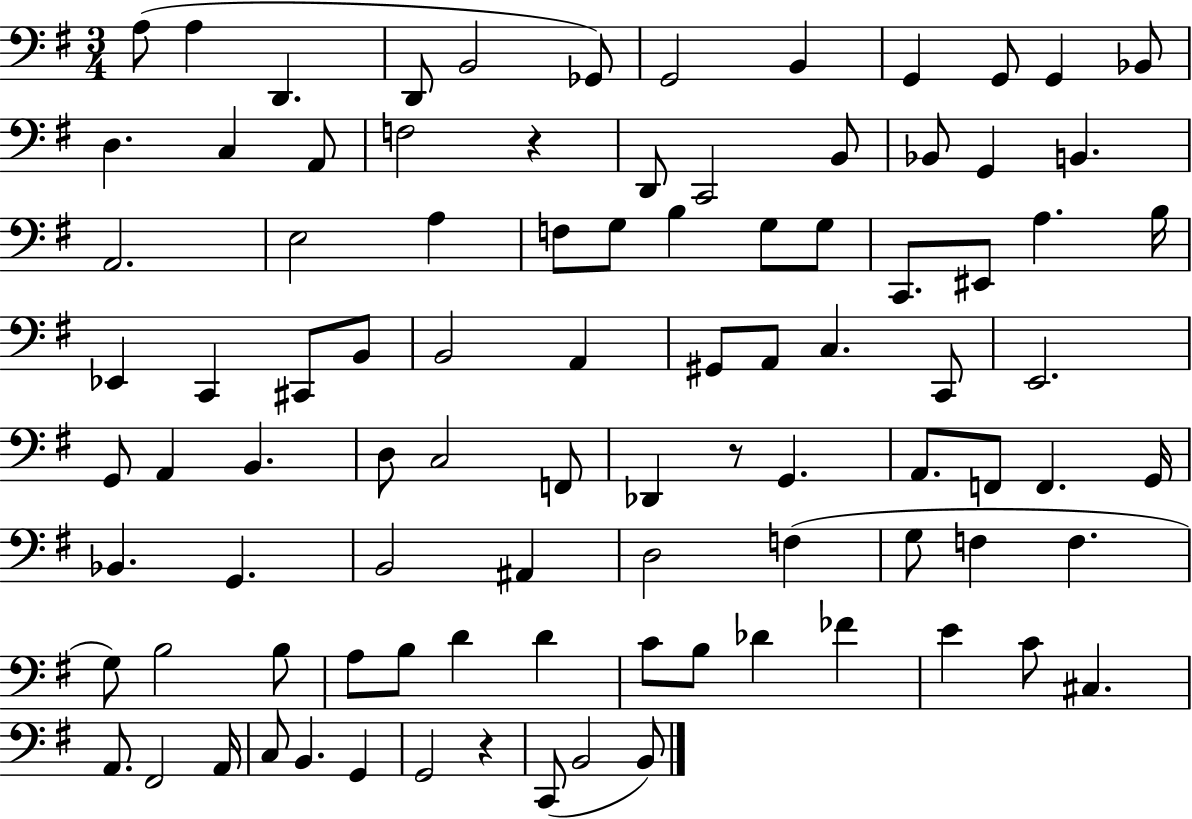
X:1
T:
M:3/4
L:1/8
K:G clef=bass
(A, A,2 D,,3 | D,, B,,4 _G,,) | G,,4 B,,2 | G,,2 G,, G,,2 _B,, |
D,3 C,2 A,, | =F,4 z2 | D,, C,,4 B,, | _B,, G,,2 =B,,3 |
A,,6 | E,4 A,2 | =F, G, B,2 G, G, | C,,3/2 ^E,, A,3 B,/2 |
_E,,2 C,,2 ^C,, B,, | B,,4 A,,2 | ^G,, A,, C,3 C,, | E,,6 |
G,, A,,2 B,,3 | D, C,4 =F,, | _D,,2 z G,,3 | A,,3/2 =F,, =F,,3 G,,/2 |
_B,,3 G,,3 | B,,4 ^A,,2 | D,4 (=F,2 | G, =F,2 =F,3 |
G,) B,4 B, | A, B, D2 D2 | C B, _D2 _F2 | E2 C ^C,3 |
A,,3/2 F,,4 A,,/2 | C, B,,3 G,,2 | G,,4 z2 | (C,, B,,4 B,,) |]